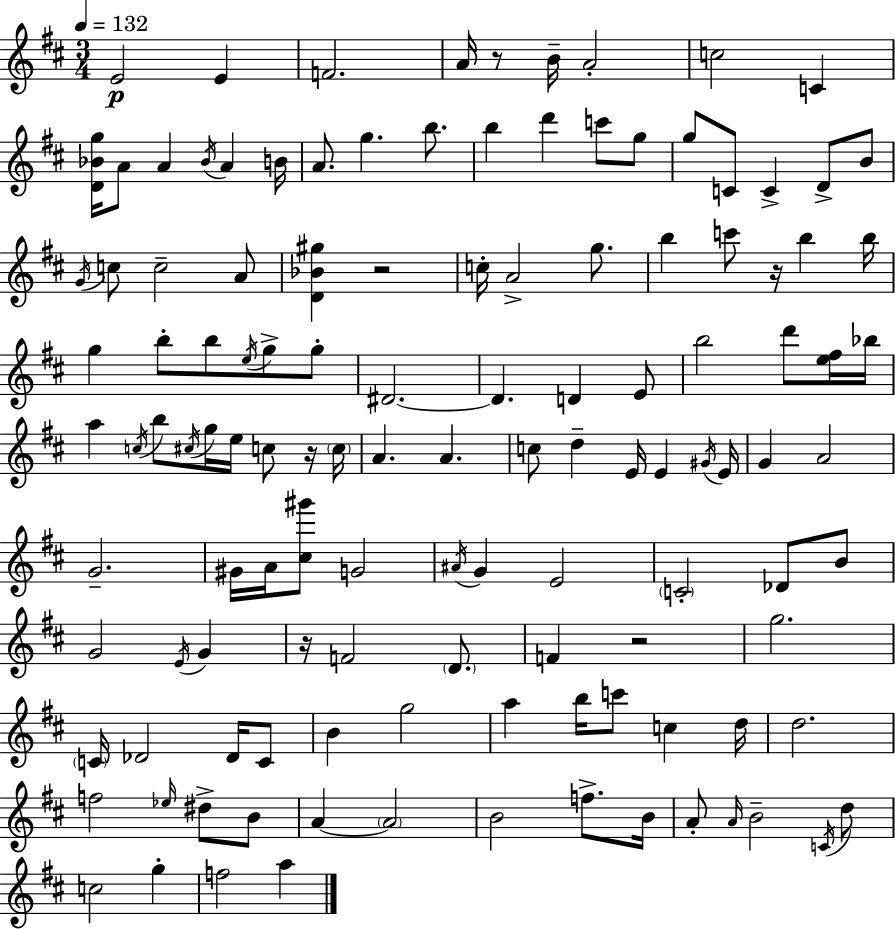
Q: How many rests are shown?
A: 6